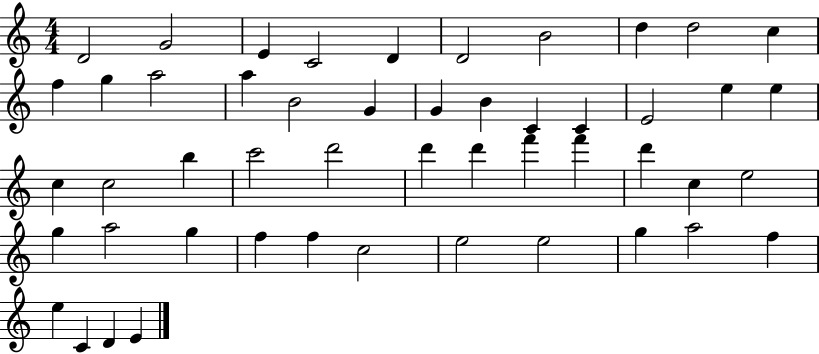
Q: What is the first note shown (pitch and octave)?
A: D4